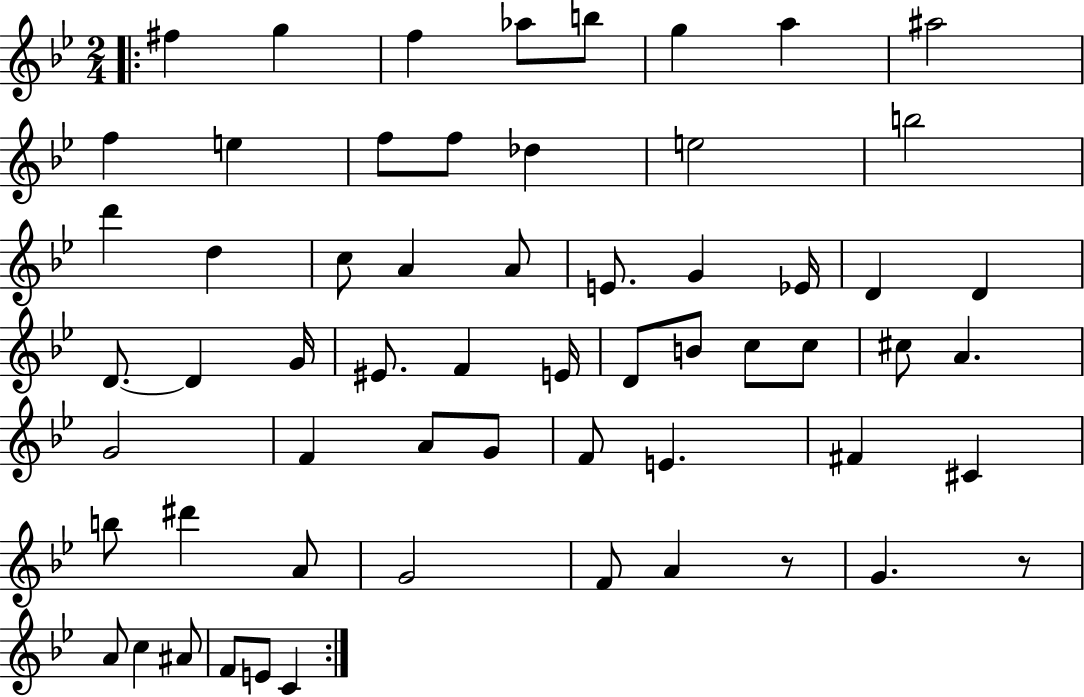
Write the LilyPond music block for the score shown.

{
  \clef treble
  \numericTimeSignature
  \time 2/4
  \key bes \major
  \repeat volta 2 { \bar ".|:" fis''4 g''4 | f''4 aes''8 b''8 | g''4 a''4 | ais''2 | \break f''4 e''4 | f''8 f''8 des''4 | e''2 | b''2 | \break d'''4 d''4 | c''8 a'4 a'8 | e'8. g'4 ees'16 | d'4 d'4 | \break d'8.~ d'4 g'16 | eis'8. f'4 e'16 | d'8 b'8 c''8 c''8 | cis''8 a'4. | \break g'2 | f'4 a'8 g'8 | f'8 e'4. | fis'4 cis'4 | \break b''8 dis'''4 a'8 | g'2 | f'8 a'4 r8 | g'4. r8 | \break a'8 c''4 ais'8 | f'8 e'8 c'4 | }
}